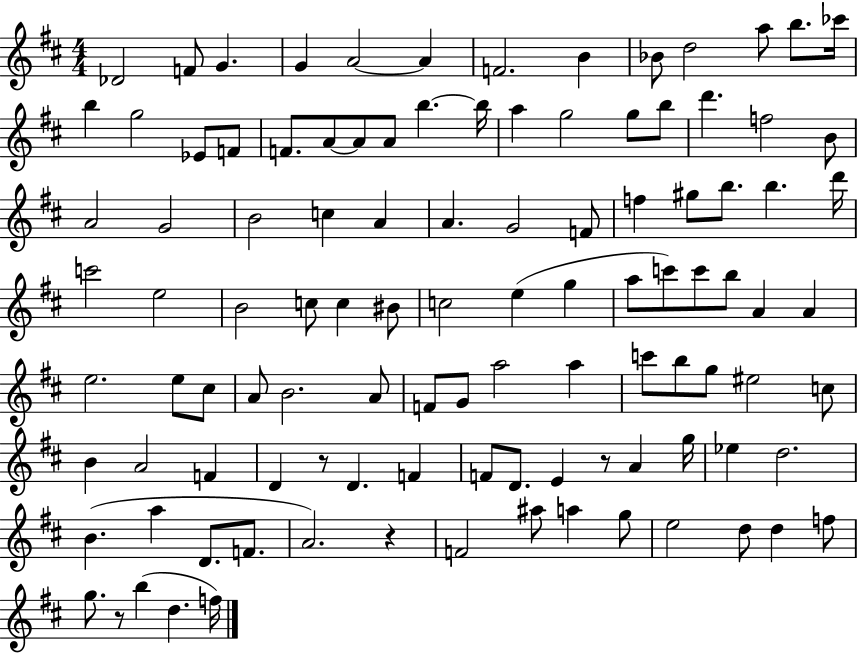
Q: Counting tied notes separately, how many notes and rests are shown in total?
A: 107